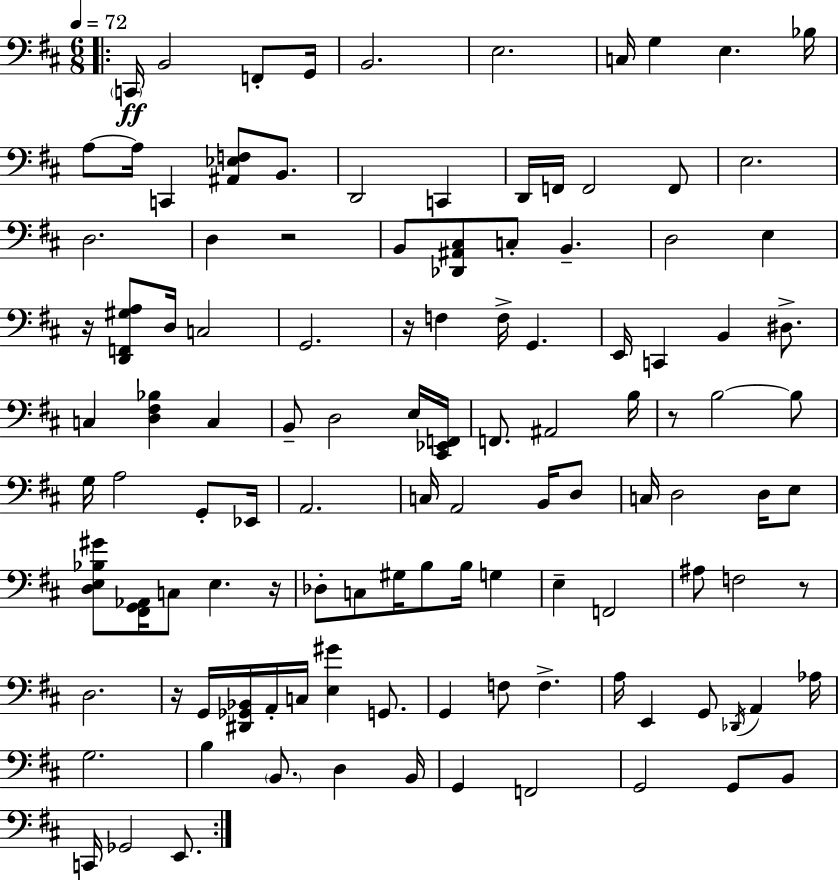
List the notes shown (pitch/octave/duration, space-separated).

C2/s B2/h F2/e G2/s B2/h. E3/h. C3/s G3/q E3/q. Bb3/s A3/e A3/s C2/q [A#2,Eb3,F3]/e B2/e. D2/h C2/q D2/s F2/s F2/h F2/e E3/h. D3/h. D3/q R/h B2/e [Db2,A#2,C#3]/e C3/e B2/q. D3/h E3/q R/s [D2,F2,G#3,A3]/e D3/s C3/h G2/h. R/s F3/q F3/s G2/q. E2/s C2/q B2/q D#3/e. C3/q [D3,F#3,Bb3]/q C3/q B2/e D3/h E3/s [C#2,Eb2,F2]/s F2/e. A#2/h B3/s R/e B3/h B3/e G3/s A3/h G2/e Eb2/s A2/h. C3/s A2/h B2/s D3/e C3/s D3/h D3/s E3/e [D3,E3,Bb3,G#4]/e [F#2,G2,Ab2]/s C3/e E3/q. R/s Db3/e C3/e G#3/s B3/e B3/s G3/q E3/q F2/h A#3/e F3/h R/e D3/h. R/s G2/s [D#2,Gb2,Bb2]/s A2/s C3/s [E3,G#4]/q G2/e. G2/q F3/e F3/q. A3/s E2/q G2/e {Db2/s} A2/q Ab3/s G3/h. B3/q B2/e. D3/q B2/s G2/q F2/h G2/h G2/e B2/e C2/s Gb2/h E2/e.